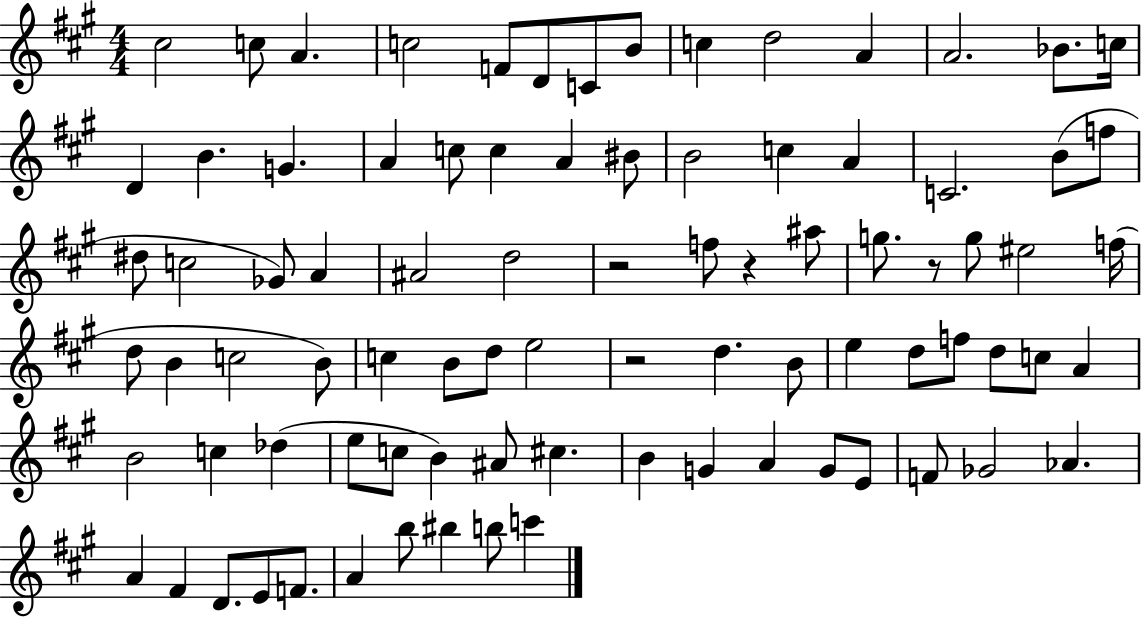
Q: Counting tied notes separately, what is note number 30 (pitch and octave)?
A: C5